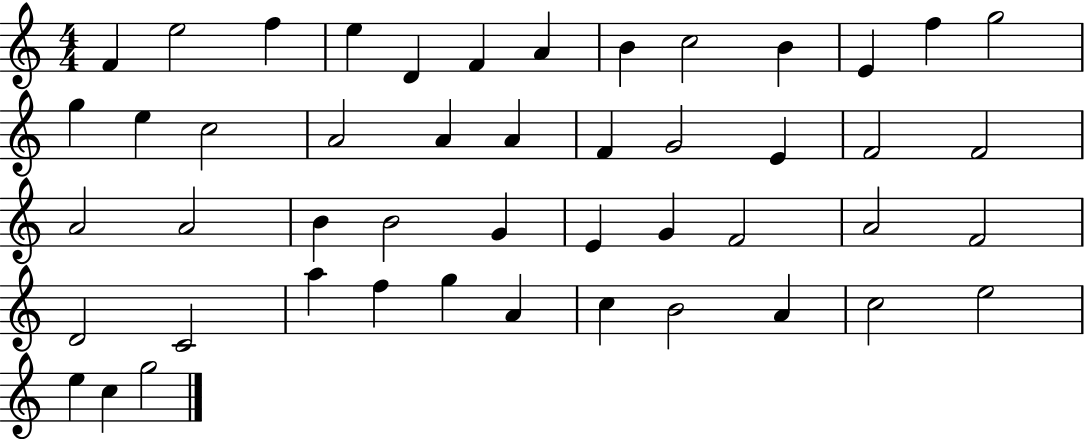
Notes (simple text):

F4/q E5/h F5/q E5/q D4/q F4/q A4/q B4/q C5/h B4/q E4/q F5/q G5/h G5/q E5/q C5/h A4/h A4/q A4/q F4/q G4/h E4/q F4/h F4/h A4/h A4/h B4/q B4/h G4/q E4/q G4/q F4/h A4/h F4/h D4/h C4/h A5/q F5/q G5/q A4/q C5/q B4/h A4/q C5/h E5/h E5/q C5/q G5/h